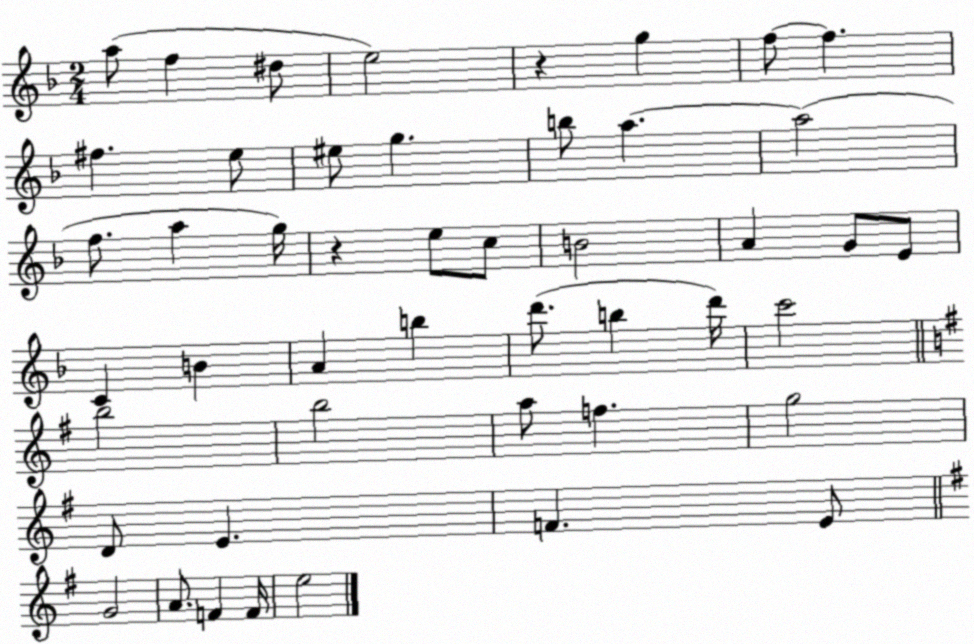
X:1
T:
M:2/4
L:1/8
K:F
(a f2 ^d | e4) | z2 g2 | f- f3 |
^f3 e | ^e g3 | =b a3- | (a4 |
f3/2 a2 g/2) | z2 e c | =B4 | A2 G E |
C2 =B2 | A2 =b2 | (d'3/2 =b2 d'/2) | c'4 ||
K:G
b4 | b4 | a =f3 | g4 |
D E3 | =F3 E ||
K:Em
G4 | A3/2 =F2 =F/2 | e4 |]